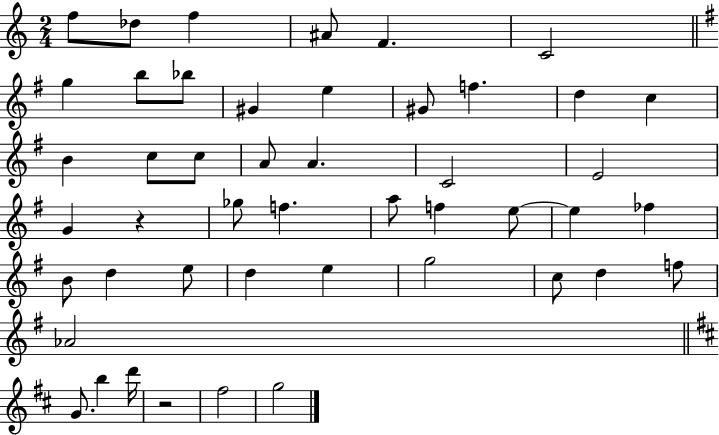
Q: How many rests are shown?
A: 2